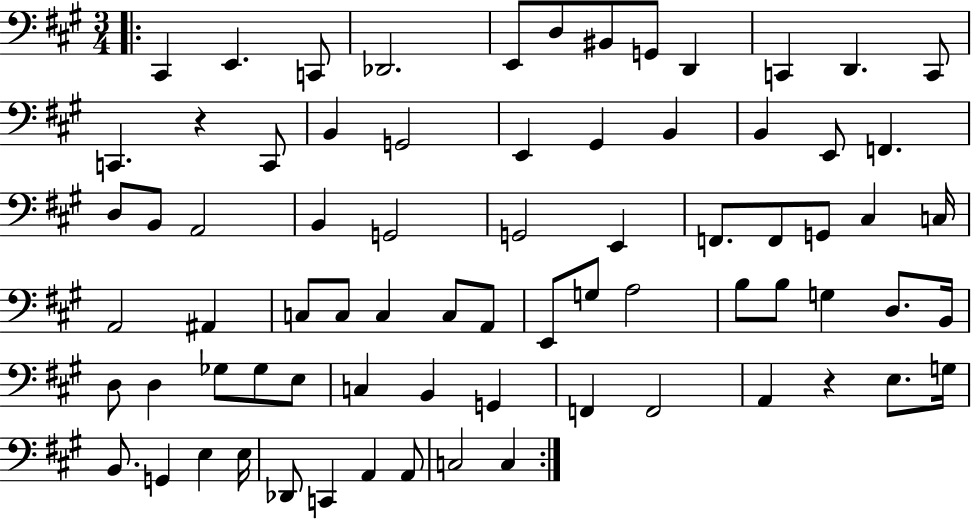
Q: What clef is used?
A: bass